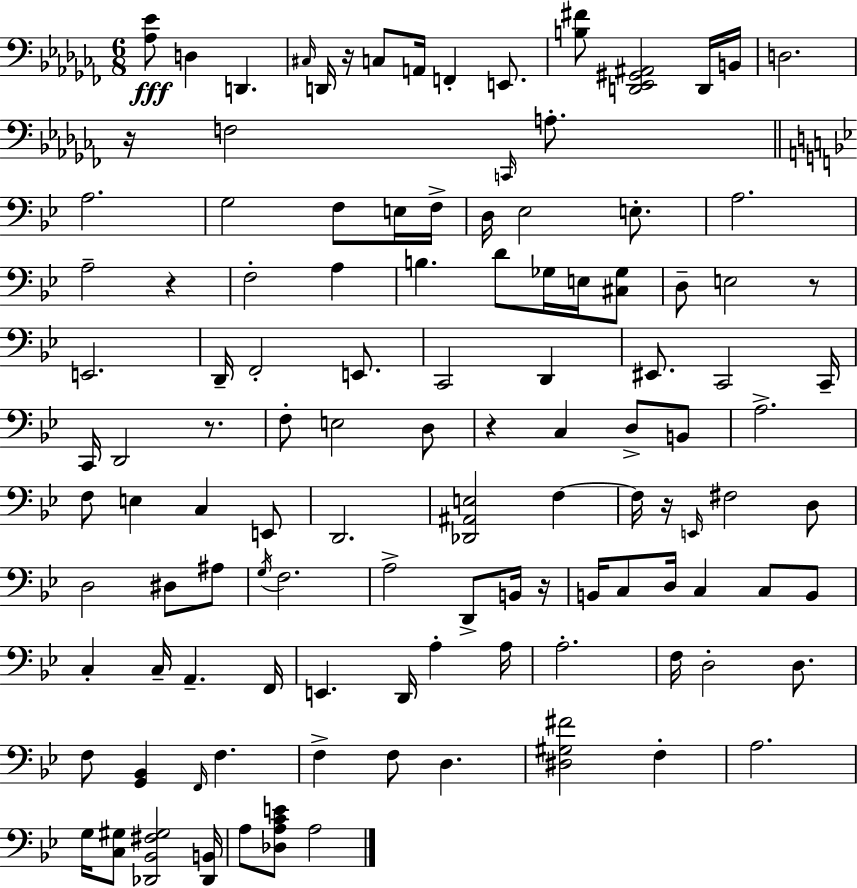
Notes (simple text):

[Ab3,Eb4]/e D3/q D2/q. {C#3/s} D2/s R/s C3/e A2/s F2/q E2/e. [B3,F#4]/e [D2,Eb2,G#2,A#2]/h D2/s B2/s D3/h. R/s F3/h {C2/s} A3/e. A3/h. G3/h F3/e E3/s F3/s D3/s Eb3/h E3/e. A3/h. A3/h R/q F3/h A3/q B3/q. D4/e Gb3/s E3/s [C#3,Gb3]/e D3/e E3/h R/e E2/h. D2/s F2/h E2/e. C2/h D2/q E#2/e. C2/h C2/s C2/s D2/h R/e. F3/e E3/h D3/e R/q C3/q D3/e B2/e A3/h. F3/e E3/q C3/q E2/e D2/h. [Db2,A#2,E3]/h F3/q F3/s R/s {E2/s} F#3/h D3/e D3/h D#3/e A#3/e {G3/s} F3/h. A3/h D2/e B2/s R/s B2/s C3/e D3/s C3/q C3/e B2/e C3/q C3/s A2/q. F2/s E2/q. D2/s A3/q A3/s A3/h. F3/s D3/h D3/e. F3/e [G2,Bb2]/q {F2/s} F3/q. F3/q F3/e D3/q. [D#3,G#3,F#4]/h F3/q A3/h. G3/s [C3,G#3]/e [Db2,Bb2,F#3,G#3]/h [Db2,B2]/s A3/e [Db3,A3,C4,E4]/e A3/h